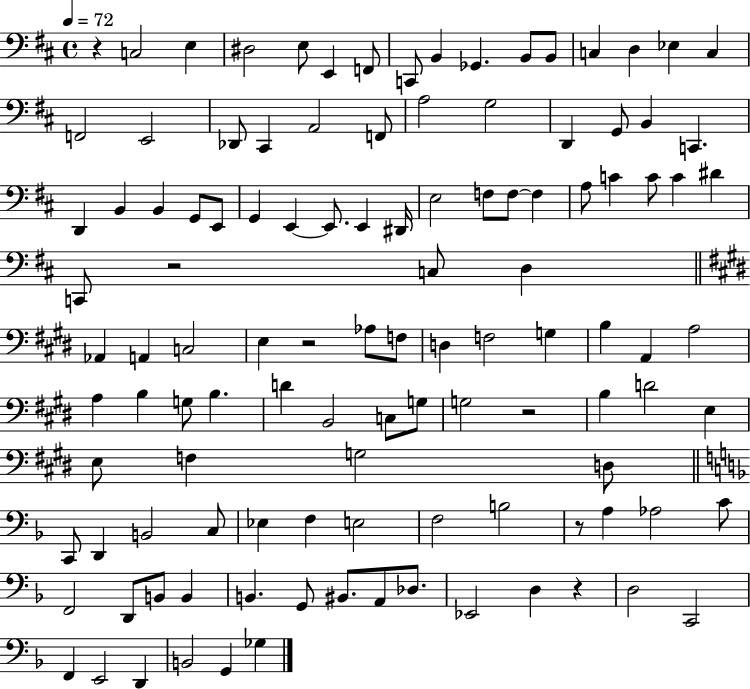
X:1
T:
M:C
L:1/8
Q:1/4=72
K:D clef=bass
z2 =C,4 E,2 | ^D,4 E, E,,2 =F,, | =C,, B,,2 _G,,3 B,, B,, | =C,2 D,2 _E,2 =C,2 |
=F,,4 E,,4 | _D,, C,,2 A,,4 =F,, | A,4 G,4 | D,,2 G,, B,,2 =C,,3 |
D,,2 B,,2 B,,2 G,, E,, | G,,2 E,,2- E,,3/2 E,,2 ^D,,/2 | E,4 =F, =F,- =F,2 | A, =C2 =C =C2 ^D2 |
=C,, z4 =C, D,2 ||
K:E clef=bass
_A,,2 =A,,2 =C,4 | E,2 z4 _A, =F, | =D,2 =F,4 =G,2 | B,2 A,,2 A,4 |
A,2 B,2 =G, B,3 | =D2 B,,4 =C, =G, | =G,4 z4 | B,2 =D4 E,2 |
E, =F,2 =G,4 =D, ||
K:F clef=bass
C,, D,,2 =B,,4 C, | _E,2 F,2 =E,4 | F,4 =B,4 | z A,2 _A,4 C |
F,,4 D,, =B,, =B,,2 | =B,,3 G,, ^B,,3/2 A,, _D,3/2 | _E,,4 D,2 z2 | D,4 C,,4 |
F,,2 E,,4 D,,2 | =B,,4 G,,2 _G,2 |]